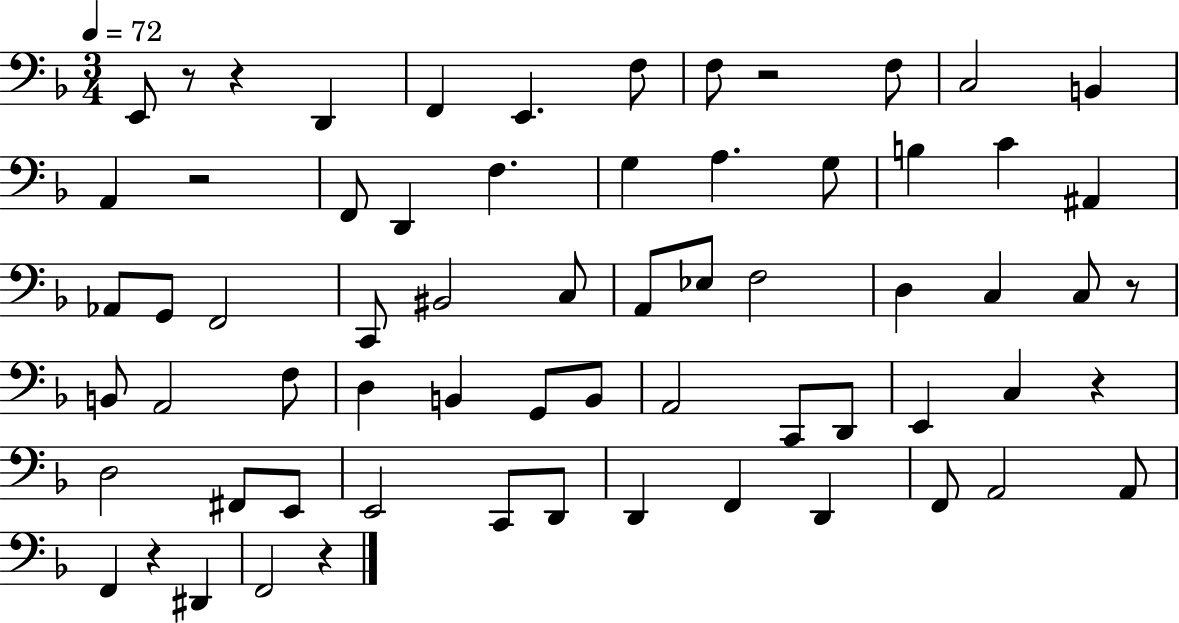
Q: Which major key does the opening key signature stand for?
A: F major